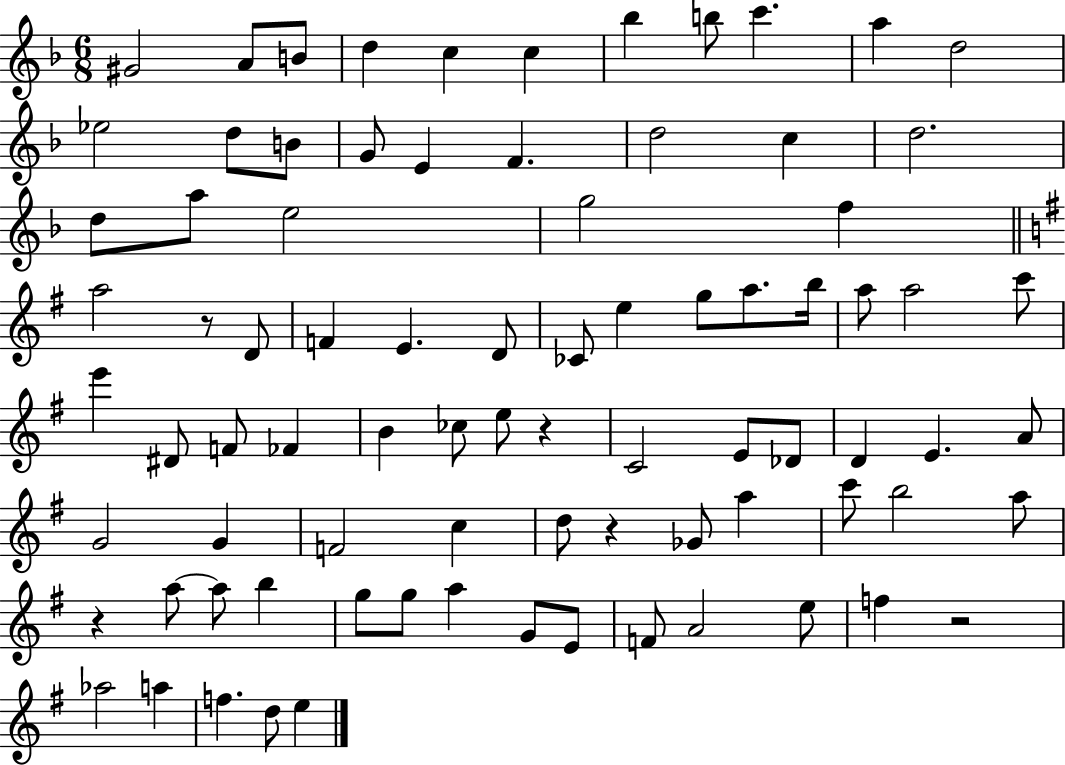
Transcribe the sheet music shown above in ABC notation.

X:1
T:
M:6/8
L:1/8
K:F
^G4 A =B | d2 c2 c2 | b2 =b c'3 | a2 d4 |
_e4 d =B | G E2 F3 | d4 c2 | d6 |
d a e4 | g4 f2 ||
K:G
a4 z D | =F2 E3 D | _C e2 g a3/2 b/2 | a a4 c' |
e'2 ^D =F _F2 | B2 _c e z2 | C4 E _D | D2 E3 A |
G4 G2 | =F4 c2 | d z2 _G a2 | c' b4 a |
z2 a- a b2 | g g a2 G E | =F A4 e | =f2 z4 |
_a4 =a2 | =f3 d e2 |]